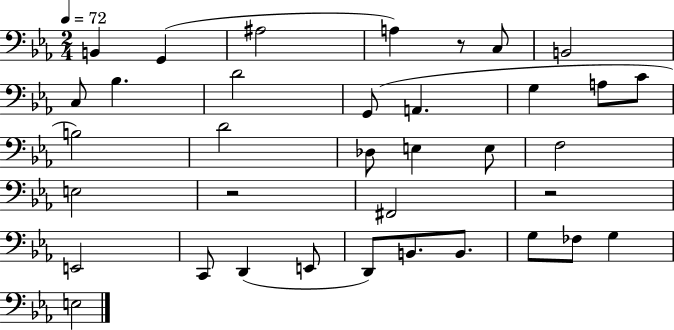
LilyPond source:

{
  \clef bass
  \numericTimeSignature
  \time 2/4
  \key ees \major
  \tempo 4 = 72
  b,4 g,4( | ais2 | a4) r8 c8 | b,2 | \break c8 bes4. | d'2 | g,8( a,4. | g4 a8 c'8 | \break b2) | d'2 | des8 e4 e8 | f2 | \break e2 | r2 | fis,2 | r2 | \break e,2 | c,8 d,4( e,8 | d,8) b,8. b,8. | g8 fes8 g4 | \break e2 | \bar "|."
}